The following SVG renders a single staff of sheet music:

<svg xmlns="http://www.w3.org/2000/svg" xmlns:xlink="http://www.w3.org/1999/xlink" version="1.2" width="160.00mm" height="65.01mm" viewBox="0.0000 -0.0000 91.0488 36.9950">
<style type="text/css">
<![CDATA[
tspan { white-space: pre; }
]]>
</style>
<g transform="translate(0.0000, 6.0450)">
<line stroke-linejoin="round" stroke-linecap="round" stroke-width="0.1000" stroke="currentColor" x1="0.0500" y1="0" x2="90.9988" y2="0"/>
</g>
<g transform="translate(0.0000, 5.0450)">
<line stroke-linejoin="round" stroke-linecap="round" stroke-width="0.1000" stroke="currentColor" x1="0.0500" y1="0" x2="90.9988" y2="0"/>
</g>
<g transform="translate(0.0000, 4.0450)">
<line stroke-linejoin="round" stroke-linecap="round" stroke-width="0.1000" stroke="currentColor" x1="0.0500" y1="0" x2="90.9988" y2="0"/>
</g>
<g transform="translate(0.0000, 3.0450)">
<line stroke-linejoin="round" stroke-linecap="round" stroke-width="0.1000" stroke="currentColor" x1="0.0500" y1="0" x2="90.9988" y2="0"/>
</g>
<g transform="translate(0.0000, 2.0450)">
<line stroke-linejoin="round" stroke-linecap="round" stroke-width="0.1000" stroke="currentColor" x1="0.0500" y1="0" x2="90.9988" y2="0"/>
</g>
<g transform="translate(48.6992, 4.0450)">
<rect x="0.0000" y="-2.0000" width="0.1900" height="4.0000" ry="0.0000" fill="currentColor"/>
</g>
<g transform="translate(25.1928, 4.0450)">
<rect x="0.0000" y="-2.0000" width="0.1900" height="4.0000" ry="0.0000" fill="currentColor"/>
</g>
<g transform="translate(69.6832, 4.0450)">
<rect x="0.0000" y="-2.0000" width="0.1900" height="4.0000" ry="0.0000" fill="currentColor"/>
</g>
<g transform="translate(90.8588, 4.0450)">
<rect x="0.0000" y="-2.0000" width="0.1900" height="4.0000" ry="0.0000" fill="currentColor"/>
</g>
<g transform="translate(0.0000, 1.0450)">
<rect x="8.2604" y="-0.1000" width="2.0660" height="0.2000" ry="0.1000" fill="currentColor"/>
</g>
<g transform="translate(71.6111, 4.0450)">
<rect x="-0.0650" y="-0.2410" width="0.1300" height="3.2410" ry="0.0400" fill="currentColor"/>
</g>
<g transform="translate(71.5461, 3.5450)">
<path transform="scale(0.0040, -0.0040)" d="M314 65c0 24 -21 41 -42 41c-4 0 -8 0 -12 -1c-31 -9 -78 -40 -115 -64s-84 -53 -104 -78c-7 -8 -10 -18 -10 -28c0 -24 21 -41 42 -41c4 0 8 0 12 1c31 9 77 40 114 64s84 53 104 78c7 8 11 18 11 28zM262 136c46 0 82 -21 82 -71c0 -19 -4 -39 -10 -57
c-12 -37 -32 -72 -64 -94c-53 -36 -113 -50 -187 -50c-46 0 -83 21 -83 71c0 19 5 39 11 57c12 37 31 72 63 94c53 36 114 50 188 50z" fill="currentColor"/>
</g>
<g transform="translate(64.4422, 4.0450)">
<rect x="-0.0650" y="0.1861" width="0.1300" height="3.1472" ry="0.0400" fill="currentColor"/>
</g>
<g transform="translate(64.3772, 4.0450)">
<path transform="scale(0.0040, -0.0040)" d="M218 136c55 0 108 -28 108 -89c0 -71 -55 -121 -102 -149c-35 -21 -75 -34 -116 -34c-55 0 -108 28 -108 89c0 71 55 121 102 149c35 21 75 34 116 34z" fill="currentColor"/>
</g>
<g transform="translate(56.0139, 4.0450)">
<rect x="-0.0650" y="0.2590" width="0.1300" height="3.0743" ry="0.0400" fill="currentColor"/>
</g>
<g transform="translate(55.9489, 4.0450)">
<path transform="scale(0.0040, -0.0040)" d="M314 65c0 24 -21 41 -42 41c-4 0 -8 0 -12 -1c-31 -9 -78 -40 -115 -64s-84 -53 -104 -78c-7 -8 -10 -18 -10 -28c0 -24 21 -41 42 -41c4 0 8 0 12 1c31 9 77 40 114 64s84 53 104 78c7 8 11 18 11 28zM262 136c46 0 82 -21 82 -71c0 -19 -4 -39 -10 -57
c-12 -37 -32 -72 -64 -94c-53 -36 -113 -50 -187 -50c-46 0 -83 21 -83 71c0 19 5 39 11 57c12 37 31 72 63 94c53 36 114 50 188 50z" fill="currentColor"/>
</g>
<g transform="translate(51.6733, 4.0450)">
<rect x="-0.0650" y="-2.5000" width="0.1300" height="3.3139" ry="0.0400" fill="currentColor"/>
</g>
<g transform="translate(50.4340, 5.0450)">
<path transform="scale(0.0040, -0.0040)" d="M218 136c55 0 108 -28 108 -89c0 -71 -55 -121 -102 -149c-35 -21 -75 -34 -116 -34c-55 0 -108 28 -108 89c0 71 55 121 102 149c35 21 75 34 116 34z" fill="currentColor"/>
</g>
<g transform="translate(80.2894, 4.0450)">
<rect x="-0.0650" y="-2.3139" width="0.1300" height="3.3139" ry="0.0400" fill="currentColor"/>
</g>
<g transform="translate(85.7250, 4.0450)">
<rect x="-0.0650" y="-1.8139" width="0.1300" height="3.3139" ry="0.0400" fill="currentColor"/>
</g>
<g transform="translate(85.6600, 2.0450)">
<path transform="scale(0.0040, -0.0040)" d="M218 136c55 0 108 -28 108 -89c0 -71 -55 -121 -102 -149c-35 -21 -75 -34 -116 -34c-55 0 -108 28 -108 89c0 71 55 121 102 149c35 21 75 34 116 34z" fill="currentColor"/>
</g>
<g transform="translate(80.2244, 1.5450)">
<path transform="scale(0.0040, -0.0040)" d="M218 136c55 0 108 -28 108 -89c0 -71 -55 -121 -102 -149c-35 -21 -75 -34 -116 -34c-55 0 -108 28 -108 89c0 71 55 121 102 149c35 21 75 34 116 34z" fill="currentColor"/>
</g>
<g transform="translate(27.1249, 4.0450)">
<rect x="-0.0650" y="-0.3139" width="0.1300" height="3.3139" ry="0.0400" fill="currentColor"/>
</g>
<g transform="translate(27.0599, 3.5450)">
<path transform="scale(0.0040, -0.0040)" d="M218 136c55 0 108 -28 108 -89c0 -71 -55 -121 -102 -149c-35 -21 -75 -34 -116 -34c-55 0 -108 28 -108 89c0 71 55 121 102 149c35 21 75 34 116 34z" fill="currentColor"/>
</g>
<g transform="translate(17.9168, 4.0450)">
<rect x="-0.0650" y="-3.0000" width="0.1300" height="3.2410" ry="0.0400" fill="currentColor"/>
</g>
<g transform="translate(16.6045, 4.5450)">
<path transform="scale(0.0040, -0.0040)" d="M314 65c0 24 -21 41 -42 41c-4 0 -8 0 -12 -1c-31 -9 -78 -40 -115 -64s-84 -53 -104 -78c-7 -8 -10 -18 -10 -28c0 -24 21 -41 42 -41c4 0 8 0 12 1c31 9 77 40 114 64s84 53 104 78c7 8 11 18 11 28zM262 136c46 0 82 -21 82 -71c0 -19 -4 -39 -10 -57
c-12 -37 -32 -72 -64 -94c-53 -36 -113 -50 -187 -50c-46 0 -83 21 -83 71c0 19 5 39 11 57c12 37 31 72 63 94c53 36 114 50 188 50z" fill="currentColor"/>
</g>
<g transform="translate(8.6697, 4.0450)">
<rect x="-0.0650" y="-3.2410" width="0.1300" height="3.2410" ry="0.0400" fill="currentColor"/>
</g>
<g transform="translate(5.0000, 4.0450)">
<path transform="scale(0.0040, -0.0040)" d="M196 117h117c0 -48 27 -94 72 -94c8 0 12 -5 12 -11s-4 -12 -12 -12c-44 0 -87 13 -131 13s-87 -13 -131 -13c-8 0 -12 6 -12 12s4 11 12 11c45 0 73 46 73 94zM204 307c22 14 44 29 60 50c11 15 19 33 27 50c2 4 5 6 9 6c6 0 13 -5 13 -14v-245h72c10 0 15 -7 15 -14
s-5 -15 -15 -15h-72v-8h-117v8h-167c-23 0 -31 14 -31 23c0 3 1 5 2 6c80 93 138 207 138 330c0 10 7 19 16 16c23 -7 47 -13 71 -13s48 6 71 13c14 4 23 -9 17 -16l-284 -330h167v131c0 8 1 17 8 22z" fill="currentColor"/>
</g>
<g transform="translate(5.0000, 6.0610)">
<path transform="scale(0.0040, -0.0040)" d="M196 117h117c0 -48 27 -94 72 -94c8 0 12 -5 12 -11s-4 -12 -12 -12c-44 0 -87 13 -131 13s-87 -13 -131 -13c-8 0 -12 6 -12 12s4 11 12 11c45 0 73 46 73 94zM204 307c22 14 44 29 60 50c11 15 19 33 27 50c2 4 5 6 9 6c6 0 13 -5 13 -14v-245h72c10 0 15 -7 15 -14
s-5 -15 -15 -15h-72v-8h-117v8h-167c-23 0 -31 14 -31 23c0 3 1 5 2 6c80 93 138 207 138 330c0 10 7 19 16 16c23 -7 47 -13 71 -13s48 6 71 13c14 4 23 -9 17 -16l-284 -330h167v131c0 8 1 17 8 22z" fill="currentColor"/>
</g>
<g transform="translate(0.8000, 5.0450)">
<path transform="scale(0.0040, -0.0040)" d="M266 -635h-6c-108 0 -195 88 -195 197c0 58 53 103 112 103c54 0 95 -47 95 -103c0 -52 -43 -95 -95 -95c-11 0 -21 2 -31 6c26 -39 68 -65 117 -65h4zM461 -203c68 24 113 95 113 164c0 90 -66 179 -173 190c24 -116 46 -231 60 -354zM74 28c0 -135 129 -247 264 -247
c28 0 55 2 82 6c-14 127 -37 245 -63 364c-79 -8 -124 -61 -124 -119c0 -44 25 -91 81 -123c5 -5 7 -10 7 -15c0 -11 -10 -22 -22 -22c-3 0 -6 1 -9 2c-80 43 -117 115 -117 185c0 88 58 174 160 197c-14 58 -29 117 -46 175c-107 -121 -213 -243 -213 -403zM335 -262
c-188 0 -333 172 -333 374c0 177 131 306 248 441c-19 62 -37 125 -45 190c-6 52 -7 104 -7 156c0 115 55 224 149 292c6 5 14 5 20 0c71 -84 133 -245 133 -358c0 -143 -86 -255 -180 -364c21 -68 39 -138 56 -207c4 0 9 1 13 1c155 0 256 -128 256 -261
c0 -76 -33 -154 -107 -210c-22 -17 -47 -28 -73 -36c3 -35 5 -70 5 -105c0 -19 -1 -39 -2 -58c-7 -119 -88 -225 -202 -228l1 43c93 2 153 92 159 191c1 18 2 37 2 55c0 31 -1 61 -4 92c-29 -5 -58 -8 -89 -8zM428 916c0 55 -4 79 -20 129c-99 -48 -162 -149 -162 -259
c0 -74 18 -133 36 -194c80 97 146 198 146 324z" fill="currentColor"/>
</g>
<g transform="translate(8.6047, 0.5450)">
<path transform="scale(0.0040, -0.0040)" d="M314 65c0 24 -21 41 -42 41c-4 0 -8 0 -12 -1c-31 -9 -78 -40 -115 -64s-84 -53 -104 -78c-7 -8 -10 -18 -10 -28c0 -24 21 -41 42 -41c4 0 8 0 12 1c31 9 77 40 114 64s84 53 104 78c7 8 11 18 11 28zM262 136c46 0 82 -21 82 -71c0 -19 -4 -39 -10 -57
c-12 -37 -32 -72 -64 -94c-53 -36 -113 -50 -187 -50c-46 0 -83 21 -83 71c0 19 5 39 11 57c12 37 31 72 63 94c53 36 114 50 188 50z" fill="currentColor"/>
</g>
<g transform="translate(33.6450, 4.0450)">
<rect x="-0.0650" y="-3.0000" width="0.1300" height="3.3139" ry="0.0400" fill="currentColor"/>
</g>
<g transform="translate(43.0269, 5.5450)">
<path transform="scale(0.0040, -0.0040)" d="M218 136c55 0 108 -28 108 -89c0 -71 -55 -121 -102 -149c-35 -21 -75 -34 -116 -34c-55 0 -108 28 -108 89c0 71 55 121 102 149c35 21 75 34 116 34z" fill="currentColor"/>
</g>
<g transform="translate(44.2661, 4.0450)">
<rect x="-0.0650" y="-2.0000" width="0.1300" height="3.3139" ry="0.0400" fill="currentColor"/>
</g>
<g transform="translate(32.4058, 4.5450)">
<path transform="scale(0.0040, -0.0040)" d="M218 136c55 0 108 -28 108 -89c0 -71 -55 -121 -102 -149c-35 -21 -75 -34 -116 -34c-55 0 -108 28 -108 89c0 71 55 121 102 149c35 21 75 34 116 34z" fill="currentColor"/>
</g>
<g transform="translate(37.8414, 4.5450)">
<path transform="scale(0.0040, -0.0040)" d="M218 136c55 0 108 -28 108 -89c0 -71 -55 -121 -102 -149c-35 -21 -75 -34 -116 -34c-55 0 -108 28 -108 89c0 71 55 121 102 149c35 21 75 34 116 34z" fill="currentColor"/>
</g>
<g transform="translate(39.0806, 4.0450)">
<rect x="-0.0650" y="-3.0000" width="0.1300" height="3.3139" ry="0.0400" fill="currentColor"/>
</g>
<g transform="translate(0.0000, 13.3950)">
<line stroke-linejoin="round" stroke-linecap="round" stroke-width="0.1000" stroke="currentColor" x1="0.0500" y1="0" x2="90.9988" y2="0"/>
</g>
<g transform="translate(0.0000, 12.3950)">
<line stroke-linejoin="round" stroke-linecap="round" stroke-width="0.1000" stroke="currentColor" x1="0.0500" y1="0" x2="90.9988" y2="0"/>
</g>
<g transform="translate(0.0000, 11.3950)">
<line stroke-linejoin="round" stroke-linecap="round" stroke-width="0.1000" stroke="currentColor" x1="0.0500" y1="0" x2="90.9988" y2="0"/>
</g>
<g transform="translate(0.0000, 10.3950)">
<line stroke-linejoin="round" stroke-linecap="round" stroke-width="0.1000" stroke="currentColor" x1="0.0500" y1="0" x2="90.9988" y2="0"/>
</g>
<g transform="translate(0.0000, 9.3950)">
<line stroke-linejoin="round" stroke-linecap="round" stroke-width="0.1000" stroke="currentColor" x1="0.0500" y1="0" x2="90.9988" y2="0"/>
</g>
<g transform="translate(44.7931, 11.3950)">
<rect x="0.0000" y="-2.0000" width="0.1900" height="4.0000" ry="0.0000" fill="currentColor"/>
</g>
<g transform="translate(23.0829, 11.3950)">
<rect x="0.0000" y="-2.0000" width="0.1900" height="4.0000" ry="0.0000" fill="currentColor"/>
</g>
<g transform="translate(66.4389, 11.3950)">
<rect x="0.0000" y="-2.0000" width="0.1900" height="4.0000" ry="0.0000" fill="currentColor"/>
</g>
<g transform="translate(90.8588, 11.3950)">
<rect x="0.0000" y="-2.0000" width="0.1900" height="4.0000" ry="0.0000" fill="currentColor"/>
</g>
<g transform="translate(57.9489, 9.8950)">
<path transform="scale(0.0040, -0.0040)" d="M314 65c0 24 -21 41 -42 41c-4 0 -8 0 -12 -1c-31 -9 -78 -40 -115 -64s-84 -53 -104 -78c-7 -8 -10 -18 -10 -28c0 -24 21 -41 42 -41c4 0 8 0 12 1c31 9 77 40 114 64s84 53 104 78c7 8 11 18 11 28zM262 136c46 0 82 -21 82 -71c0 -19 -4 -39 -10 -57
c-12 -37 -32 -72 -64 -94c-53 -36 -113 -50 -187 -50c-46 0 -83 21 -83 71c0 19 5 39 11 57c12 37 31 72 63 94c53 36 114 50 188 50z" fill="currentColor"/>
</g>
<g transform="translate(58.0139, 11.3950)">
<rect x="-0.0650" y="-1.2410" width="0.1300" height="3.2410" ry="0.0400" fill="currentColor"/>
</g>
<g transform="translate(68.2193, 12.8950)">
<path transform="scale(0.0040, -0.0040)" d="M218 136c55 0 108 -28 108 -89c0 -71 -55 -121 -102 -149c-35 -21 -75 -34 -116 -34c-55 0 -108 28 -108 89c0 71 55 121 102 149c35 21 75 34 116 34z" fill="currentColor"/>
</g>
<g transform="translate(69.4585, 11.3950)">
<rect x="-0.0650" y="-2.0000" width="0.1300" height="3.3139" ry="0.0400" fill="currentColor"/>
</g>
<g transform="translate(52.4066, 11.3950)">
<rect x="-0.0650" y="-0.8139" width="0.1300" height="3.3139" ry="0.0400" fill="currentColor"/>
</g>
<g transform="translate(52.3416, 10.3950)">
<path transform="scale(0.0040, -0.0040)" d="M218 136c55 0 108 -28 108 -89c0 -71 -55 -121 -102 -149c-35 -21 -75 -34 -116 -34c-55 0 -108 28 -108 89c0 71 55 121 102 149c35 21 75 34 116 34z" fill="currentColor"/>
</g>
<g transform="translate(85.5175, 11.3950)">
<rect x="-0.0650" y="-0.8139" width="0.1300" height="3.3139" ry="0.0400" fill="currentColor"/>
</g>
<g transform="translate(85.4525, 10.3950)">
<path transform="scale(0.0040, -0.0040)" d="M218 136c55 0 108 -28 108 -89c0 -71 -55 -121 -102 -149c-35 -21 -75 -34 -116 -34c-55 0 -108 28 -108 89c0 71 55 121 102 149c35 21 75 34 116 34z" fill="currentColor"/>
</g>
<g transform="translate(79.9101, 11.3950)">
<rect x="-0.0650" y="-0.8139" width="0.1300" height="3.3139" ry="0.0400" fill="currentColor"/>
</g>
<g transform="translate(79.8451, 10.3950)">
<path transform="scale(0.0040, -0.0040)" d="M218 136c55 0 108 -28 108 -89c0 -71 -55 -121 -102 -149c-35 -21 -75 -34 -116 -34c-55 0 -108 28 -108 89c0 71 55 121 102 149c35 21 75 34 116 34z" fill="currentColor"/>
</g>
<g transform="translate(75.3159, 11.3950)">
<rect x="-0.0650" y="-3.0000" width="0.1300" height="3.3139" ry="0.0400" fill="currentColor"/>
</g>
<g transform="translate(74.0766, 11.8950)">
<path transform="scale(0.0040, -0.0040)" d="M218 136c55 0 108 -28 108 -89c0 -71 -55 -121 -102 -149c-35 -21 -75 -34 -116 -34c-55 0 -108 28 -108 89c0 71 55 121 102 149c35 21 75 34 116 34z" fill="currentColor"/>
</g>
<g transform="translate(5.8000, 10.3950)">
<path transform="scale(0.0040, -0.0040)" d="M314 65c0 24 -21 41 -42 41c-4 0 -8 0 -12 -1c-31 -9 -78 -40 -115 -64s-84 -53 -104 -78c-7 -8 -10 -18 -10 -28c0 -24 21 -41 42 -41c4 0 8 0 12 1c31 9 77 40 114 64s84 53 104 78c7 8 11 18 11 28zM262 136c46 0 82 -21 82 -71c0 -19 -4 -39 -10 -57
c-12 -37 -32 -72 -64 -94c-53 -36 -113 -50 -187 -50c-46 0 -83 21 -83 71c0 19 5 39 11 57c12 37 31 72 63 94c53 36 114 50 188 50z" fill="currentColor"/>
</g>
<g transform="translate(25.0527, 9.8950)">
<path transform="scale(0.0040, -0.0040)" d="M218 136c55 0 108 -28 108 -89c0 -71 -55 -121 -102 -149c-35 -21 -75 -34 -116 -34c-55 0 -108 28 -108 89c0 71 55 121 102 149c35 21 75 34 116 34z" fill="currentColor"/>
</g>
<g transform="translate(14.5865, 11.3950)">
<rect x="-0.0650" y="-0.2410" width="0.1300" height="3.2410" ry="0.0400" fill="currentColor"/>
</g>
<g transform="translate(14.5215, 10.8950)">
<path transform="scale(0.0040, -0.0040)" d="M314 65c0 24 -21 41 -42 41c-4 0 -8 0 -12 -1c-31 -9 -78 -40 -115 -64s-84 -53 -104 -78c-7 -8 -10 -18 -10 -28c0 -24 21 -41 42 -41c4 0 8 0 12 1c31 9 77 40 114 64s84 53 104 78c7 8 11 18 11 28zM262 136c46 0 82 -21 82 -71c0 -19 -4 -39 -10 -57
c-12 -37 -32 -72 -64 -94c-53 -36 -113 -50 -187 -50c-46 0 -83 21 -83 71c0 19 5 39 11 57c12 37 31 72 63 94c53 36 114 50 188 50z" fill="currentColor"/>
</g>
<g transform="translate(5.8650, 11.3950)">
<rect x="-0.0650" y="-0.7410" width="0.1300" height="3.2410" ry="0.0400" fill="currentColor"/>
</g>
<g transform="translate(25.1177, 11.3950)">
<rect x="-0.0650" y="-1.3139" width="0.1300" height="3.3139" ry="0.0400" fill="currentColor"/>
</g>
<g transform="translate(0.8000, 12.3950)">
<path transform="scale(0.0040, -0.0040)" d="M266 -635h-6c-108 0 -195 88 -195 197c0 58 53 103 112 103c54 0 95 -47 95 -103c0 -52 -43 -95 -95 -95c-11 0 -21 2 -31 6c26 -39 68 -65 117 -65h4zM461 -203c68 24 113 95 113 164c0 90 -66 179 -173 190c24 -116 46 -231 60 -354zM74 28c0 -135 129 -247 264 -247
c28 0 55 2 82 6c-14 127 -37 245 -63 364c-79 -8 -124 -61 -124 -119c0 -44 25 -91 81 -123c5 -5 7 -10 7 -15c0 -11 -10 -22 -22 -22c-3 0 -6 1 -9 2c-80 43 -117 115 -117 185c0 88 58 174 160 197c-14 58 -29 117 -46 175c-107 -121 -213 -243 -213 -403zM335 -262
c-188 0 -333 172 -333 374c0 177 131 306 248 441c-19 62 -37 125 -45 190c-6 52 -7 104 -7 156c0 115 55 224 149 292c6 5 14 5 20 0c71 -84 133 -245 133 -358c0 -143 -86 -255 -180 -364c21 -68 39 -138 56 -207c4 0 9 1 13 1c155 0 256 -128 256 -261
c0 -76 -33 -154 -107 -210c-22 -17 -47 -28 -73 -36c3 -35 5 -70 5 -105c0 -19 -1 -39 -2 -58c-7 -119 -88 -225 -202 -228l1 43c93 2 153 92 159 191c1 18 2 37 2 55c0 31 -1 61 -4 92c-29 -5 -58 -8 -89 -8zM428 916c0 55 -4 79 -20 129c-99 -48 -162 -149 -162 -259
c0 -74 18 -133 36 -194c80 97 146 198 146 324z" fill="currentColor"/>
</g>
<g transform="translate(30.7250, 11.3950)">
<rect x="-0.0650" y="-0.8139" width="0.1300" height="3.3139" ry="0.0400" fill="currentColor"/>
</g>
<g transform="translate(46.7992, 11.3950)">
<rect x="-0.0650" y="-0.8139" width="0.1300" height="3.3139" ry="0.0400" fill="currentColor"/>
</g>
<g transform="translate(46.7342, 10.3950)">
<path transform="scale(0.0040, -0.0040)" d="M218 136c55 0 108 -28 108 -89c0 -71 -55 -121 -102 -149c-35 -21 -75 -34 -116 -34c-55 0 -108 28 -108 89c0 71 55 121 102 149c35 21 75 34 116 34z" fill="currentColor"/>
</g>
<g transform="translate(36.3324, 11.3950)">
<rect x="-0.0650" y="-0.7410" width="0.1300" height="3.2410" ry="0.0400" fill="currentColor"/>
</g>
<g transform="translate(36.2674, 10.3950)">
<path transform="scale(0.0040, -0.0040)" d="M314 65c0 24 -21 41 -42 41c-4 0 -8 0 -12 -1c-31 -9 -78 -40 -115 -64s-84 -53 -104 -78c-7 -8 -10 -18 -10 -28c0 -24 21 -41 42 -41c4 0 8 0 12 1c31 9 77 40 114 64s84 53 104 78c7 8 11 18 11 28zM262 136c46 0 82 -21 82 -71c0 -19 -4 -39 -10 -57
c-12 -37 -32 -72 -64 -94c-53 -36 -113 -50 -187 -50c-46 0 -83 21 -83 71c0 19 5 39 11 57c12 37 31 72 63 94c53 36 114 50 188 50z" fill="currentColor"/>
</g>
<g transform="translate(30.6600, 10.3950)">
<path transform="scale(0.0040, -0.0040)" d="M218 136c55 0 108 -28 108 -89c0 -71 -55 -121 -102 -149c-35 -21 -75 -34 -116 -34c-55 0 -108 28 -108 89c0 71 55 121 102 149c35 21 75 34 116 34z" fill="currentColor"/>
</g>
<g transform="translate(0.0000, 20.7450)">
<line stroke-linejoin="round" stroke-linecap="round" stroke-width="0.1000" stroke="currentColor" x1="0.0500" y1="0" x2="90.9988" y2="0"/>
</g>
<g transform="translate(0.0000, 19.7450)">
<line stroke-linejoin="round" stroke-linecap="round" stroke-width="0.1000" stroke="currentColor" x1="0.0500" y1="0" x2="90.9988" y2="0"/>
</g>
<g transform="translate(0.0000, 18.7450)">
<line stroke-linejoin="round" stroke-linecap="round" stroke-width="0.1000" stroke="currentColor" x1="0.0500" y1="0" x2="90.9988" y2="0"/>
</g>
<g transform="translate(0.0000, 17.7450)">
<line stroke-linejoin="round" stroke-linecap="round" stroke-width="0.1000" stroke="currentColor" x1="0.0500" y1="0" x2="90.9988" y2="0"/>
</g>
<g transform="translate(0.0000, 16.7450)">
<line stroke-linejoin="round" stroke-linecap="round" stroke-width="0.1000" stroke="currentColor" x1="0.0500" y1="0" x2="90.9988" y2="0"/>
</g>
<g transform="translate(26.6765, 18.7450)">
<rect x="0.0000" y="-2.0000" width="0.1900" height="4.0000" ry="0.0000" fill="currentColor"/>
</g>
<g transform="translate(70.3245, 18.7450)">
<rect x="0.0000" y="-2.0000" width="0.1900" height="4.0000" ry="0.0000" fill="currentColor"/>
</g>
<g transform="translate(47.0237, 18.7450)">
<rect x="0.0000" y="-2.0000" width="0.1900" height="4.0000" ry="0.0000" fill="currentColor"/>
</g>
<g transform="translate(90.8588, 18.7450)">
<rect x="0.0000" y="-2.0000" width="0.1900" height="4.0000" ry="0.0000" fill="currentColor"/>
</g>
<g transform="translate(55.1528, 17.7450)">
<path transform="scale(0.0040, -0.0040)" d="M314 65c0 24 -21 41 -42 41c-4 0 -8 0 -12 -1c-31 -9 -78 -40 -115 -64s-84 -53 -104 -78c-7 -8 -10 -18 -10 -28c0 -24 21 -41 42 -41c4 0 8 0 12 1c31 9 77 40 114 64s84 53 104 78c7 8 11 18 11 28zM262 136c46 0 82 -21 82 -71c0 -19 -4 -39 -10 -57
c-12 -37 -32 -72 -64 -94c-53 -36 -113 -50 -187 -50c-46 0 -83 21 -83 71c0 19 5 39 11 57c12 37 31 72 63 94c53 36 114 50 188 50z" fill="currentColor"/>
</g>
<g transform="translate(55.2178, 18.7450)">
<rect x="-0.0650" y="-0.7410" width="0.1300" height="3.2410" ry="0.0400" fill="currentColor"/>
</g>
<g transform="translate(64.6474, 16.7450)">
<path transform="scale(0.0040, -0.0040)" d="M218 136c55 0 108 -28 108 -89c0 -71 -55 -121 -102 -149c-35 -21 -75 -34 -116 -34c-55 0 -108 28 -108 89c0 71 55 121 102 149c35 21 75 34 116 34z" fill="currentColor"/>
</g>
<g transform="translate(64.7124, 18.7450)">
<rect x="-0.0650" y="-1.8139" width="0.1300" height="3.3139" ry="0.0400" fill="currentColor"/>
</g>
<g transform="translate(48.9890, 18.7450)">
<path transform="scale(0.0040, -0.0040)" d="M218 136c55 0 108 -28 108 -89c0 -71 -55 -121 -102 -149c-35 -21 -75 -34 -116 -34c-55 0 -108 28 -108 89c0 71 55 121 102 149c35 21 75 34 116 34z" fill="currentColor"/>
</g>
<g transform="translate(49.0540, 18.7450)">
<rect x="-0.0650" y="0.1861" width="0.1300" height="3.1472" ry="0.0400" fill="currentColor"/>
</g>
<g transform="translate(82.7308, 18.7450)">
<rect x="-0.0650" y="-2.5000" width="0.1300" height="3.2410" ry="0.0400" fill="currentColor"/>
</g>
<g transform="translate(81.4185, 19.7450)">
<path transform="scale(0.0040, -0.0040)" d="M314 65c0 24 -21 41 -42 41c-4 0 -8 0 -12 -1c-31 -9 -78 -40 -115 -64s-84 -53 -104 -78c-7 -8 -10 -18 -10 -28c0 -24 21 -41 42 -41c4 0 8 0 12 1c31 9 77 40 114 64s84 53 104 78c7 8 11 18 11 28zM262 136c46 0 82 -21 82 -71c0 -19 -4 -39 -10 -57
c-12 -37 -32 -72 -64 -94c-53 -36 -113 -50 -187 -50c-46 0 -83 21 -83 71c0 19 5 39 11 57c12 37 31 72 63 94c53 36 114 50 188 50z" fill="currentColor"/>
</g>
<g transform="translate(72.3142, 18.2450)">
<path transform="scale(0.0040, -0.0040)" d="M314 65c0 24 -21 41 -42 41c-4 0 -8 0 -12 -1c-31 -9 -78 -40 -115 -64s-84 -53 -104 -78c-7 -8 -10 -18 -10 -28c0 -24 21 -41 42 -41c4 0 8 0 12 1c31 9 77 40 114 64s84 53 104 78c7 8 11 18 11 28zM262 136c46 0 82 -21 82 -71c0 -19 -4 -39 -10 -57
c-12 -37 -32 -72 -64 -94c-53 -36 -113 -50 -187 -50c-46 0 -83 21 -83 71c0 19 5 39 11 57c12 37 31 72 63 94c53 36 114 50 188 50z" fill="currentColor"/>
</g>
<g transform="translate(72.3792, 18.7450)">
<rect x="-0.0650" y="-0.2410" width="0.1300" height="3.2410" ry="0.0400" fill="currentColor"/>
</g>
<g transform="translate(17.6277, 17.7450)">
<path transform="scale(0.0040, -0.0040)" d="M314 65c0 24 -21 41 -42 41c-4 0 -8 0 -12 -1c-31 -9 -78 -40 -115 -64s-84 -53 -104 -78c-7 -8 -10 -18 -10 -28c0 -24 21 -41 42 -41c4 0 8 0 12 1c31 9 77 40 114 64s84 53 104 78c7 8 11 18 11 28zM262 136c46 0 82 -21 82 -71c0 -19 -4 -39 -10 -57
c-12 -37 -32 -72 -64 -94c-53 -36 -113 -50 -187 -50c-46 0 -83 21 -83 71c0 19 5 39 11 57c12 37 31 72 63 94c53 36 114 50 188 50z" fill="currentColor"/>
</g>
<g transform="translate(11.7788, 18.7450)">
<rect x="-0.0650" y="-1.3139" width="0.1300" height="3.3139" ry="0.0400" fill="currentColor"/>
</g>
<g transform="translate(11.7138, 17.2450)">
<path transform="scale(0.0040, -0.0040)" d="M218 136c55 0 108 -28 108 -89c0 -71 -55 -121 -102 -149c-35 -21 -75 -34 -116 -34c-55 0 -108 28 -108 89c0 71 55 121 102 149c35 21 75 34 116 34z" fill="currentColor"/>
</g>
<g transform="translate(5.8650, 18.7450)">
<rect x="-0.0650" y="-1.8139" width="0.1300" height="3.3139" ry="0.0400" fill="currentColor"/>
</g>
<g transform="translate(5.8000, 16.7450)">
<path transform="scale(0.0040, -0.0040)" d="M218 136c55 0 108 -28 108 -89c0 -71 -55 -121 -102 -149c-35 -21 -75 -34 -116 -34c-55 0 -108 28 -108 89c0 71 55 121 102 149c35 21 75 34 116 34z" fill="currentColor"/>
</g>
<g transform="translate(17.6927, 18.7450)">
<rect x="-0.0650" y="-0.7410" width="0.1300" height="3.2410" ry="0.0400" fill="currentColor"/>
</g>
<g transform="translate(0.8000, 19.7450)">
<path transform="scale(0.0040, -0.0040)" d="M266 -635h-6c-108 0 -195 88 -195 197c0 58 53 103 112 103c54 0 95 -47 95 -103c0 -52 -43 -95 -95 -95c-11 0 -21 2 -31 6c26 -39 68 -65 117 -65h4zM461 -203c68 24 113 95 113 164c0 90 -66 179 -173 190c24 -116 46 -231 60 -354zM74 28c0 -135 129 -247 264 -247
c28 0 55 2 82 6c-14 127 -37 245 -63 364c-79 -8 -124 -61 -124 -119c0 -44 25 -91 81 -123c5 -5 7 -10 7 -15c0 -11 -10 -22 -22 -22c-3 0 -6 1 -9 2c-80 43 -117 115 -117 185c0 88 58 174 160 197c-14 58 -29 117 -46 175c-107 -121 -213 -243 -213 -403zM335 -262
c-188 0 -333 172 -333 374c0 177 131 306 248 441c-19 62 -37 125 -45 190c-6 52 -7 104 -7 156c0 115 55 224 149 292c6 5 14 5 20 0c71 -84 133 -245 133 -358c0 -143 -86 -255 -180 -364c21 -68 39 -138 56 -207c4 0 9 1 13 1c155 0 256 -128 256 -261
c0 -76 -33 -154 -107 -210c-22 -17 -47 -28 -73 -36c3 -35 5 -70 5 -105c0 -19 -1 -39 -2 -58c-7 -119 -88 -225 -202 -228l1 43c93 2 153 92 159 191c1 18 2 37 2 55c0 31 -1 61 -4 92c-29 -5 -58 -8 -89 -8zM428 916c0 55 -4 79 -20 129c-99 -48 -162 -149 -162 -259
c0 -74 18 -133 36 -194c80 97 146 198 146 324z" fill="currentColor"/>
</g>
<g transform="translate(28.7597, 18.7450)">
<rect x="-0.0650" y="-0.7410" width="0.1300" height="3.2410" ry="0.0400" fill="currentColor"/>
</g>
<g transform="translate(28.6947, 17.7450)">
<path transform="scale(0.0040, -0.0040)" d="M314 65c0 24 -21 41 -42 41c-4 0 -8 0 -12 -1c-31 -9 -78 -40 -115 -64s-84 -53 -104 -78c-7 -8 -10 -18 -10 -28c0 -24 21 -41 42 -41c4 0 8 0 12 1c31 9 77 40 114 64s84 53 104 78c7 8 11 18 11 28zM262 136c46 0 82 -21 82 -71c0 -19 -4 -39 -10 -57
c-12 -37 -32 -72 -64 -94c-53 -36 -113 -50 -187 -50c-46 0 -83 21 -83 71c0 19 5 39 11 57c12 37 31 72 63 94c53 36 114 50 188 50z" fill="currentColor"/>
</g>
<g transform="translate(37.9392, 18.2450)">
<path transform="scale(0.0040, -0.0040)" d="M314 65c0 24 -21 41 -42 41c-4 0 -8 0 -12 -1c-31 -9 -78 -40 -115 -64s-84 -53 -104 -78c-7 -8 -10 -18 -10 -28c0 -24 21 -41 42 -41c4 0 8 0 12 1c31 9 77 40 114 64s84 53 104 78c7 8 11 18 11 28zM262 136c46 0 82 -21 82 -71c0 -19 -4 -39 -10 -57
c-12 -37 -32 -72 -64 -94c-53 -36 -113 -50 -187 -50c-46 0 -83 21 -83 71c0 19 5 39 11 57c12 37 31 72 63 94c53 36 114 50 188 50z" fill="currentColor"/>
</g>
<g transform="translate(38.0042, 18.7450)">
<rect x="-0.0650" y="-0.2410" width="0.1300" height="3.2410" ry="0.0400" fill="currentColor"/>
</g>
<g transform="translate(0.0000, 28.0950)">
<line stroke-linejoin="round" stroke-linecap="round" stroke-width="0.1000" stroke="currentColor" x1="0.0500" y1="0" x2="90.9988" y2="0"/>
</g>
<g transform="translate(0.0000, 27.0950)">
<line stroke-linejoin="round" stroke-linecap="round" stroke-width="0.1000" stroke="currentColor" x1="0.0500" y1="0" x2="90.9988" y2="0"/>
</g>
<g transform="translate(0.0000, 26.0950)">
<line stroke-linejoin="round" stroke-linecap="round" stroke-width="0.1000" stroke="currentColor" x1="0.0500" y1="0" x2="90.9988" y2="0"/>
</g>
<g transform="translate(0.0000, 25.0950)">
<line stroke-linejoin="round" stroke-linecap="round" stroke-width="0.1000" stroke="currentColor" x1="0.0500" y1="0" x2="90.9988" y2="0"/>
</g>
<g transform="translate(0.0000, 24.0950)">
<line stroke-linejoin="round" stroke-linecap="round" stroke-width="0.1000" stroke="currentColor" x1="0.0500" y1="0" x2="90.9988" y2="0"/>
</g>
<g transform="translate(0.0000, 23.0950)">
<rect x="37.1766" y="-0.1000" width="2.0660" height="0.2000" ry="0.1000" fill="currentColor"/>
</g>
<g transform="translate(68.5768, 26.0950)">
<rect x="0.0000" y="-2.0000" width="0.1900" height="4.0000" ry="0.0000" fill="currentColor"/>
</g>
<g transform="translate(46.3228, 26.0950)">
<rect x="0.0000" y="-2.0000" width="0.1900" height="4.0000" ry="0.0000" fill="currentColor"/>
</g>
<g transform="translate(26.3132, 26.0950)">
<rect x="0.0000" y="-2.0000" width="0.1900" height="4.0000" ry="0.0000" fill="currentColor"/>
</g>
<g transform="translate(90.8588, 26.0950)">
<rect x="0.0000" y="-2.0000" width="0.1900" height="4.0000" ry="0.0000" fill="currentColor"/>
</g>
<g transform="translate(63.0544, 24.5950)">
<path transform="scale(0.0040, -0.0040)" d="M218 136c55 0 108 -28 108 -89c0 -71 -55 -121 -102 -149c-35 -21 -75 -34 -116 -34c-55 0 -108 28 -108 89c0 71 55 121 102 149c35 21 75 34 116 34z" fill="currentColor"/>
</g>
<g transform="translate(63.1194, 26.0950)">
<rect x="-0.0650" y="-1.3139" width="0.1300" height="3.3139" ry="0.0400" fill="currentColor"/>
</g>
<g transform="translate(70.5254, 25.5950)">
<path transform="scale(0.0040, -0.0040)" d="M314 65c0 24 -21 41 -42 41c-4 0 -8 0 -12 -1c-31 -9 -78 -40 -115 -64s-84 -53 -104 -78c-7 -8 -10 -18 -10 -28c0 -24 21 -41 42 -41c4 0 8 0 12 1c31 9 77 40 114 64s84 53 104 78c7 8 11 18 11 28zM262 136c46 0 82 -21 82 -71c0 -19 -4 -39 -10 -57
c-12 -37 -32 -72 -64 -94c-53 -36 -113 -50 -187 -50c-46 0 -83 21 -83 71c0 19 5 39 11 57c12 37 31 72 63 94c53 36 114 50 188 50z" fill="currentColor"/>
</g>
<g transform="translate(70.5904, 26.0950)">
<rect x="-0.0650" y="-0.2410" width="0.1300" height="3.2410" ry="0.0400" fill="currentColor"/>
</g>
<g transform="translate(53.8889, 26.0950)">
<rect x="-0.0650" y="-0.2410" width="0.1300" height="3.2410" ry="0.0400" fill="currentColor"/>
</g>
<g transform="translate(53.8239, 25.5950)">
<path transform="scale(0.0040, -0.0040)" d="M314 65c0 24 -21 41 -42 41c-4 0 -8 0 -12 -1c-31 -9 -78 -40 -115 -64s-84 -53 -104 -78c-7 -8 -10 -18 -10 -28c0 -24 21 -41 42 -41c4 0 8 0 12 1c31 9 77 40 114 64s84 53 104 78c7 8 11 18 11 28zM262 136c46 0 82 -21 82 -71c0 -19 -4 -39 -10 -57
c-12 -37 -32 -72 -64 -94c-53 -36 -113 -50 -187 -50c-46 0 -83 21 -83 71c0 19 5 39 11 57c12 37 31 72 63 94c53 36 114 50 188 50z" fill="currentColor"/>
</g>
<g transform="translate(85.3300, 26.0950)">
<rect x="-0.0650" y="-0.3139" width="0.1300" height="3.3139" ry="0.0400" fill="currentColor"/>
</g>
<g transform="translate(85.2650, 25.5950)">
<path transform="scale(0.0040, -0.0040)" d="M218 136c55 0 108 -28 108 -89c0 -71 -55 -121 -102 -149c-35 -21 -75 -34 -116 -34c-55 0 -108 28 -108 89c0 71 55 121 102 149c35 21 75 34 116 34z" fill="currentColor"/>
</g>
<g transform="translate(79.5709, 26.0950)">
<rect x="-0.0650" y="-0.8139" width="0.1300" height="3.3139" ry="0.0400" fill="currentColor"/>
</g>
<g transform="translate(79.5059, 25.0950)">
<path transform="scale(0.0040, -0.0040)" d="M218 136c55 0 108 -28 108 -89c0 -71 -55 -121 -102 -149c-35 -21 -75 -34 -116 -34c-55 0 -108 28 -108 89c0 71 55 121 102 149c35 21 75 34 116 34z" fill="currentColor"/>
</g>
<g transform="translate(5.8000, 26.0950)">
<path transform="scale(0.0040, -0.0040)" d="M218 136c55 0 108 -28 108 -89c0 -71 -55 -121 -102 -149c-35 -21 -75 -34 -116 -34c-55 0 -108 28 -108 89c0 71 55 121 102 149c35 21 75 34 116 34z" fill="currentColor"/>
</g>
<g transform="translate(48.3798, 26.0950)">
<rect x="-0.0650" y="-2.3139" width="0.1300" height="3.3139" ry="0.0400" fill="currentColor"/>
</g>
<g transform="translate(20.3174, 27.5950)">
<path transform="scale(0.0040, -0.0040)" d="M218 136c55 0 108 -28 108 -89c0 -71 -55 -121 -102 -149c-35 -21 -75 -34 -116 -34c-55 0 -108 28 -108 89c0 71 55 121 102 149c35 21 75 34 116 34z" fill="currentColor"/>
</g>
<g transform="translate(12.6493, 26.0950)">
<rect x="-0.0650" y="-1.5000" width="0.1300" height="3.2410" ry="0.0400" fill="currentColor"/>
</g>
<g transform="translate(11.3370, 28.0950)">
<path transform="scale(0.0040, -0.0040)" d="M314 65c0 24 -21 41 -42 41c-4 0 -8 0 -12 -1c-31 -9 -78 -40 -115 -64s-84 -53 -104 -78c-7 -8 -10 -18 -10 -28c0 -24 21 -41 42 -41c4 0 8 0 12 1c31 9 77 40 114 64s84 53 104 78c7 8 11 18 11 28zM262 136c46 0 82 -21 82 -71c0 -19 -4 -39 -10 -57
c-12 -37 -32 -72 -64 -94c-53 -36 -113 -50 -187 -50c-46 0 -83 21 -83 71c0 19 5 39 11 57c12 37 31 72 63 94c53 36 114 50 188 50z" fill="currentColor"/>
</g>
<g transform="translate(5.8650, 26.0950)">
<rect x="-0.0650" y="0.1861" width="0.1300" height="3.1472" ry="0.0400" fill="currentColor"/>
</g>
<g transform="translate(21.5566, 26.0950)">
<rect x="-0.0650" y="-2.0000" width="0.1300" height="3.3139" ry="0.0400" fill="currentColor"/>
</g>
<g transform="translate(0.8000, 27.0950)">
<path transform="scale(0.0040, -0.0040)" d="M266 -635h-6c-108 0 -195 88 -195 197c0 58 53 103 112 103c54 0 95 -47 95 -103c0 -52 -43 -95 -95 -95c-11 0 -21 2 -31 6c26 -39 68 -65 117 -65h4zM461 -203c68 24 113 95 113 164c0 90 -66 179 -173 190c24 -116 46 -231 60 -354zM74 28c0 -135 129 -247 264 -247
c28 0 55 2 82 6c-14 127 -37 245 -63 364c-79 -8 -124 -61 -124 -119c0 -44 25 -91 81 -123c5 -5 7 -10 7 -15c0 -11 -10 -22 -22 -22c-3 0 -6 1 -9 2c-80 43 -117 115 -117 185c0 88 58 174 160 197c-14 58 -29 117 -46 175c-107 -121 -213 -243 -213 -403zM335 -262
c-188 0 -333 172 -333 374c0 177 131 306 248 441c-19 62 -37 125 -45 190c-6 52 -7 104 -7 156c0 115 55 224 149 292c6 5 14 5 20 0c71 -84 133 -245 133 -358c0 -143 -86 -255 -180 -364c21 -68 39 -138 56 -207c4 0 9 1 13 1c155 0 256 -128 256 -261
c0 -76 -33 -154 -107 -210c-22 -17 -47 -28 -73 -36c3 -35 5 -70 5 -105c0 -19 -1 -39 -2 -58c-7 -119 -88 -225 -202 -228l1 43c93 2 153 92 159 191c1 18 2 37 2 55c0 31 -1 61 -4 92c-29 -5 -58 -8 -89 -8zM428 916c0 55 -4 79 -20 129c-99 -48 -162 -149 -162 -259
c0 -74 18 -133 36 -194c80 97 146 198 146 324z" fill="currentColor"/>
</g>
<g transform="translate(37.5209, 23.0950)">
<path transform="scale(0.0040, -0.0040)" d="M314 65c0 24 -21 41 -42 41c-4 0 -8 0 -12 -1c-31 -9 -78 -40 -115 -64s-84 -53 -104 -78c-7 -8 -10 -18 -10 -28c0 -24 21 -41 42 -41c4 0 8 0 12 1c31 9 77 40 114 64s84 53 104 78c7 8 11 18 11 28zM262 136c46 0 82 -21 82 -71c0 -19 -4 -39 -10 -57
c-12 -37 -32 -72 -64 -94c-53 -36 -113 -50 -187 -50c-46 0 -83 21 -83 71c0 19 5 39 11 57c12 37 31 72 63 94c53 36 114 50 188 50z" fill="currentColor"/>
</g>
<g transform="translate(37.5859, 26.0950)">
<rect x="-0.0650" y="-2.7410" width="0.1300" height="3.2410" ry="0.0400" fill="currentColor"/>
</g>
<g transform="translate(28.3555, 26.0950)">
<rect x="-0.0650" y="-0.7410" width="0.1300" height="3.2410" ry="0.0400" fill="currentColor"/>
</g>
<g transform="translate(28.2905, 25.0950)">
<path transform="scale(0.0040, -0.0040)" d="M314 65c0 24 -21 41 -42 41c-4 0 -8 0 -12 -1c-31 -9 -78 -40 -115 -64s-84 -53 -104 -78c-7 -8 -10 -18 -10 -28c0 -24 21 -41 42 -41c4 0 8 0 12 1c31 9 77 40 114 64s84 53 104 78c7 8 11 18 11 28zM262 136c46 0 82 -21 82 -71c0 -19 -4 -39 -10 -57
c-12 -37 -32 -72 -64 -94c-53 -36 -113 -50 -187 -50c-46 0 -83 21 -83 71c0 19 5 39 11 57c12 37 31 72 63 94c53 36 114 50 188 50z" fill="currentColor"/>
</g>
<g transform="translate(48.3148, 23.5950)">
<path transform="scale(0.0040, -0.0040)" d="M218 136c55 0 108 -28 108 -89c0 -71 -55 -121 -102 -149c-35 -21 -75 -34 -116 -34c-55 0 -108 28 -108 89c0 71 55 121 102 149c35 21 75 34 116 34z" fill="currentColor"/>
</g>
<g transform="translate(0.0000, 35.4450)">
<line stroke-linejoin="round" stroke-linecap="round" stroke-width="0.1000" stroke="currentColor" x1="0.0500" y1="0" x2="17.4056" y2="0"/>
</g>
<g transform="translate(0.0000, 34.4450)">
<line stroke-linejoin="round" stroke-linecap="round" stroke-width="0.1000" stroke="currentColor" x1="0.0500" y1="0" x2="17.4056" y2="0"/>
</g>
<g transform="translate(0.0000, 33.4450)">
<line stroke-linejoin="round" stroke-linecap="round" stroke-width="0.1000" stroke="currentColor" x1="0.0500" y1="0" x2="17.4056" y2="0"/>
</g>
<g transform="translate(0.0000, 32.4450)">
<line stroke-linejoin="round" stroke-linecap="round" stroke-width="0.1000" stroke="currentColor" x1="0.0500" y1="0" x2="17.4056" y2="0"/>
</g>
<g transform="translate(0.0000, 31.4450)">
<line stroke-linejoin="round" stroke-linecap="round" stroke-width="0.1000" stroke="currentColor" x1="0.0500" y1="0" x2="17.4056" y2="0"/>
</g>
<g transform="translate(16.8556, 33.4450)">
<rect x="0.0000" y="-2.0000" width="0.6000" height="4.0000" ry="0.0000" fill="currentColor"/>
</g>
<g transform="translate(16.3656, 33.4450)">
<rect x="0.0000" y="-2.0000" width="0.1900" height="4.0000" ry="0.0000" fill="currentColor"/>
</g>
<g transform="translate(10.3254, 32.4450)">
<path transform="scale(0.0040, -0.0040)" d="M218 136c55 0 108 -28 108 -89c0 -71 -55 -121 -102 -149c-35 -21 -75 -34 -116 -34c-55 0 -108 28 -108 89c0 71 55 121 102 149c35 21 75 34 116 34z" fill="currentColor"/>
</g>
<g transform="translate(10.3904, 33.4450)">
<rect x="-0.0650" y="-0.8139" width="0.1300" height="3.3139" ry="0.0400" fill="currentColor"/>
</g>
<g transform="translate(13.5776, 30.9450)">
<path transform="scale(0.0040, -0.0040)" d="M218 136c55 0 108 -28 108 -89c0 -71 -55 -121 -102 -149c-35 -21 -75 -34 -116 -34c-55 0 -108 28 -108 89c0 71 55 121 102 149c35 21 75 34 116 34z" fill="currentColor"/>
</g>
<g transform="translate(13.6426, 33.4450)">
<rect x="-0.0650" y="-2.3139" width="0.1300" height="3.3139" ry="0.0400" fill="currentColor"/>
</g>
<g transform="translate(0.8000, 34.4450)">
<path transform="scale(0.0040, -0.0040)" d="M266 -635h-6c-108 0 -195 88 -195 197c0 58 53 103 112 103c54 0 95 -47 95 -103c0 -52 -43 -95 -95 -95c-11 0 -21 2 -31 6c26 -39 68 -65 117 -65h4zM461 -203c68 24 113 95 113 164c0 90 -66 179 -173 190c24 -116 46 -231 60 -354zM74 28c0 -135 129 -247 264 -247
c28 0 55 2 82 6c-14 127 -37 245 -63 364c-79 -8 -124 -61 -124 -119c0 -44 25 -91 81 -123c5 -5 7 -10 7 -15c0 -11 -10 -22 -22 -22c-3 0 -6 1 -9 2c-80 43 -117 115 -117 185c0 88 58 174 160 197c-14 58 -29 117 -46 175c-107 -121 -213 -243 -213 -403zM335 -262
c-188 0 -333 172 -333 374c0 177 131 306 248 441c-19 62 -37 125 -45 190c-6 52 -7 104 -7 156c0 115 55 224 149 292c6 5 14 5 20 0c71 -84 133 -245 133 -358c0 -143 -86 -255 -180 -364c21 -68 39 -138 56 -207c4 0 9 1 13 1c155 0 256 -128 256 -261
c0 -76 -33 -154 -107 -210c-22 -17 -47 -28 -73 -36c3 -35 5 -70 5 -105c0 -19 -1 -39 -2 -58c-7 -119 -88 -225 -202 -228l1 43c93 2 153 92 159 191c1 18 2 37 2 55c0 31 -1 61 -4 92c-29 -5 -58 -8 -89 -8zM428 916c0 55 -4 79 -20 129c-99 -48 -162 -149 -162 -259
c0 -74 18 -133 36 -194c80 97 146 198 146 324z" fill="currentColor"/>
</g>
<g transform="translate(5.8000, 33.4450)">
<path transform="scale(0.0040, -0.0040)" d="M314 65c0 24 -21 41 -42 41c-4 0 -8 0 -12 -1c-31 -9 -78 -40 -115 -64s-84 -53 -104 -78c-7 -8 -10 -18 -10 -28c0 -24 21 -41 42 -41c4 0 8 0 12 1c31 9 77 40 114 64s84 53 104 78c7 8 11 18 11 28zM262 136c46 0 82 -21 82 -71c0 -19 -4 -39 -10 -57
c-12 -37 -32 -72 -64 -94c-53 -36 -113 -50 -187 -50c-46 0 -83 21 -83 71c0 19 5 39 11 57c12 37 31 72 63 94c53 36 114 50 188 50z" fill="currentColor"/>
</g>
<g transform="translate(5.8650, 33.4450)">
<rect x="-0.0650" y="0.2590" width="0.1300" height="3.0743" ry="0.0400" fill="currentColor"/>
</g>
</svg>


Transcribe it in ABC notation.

X:1
T:
M:4/4
L:1/8
K:C
b4 A4 | c2 A2 A2 F2 | G2 B4 B2 | c4 g2 f2 |
d4 c4 | e2 d2 d4 | d2 d2 e4 | F2 A2 d2 d2 |
f2 e2 d4 | d4 c4 | B2 d4 f2 | c4 G4 |
B2 E4 F2 | d4 a4 | g2 c4 e2 | c4 d2 c2 |
B4 d2 g2 |]